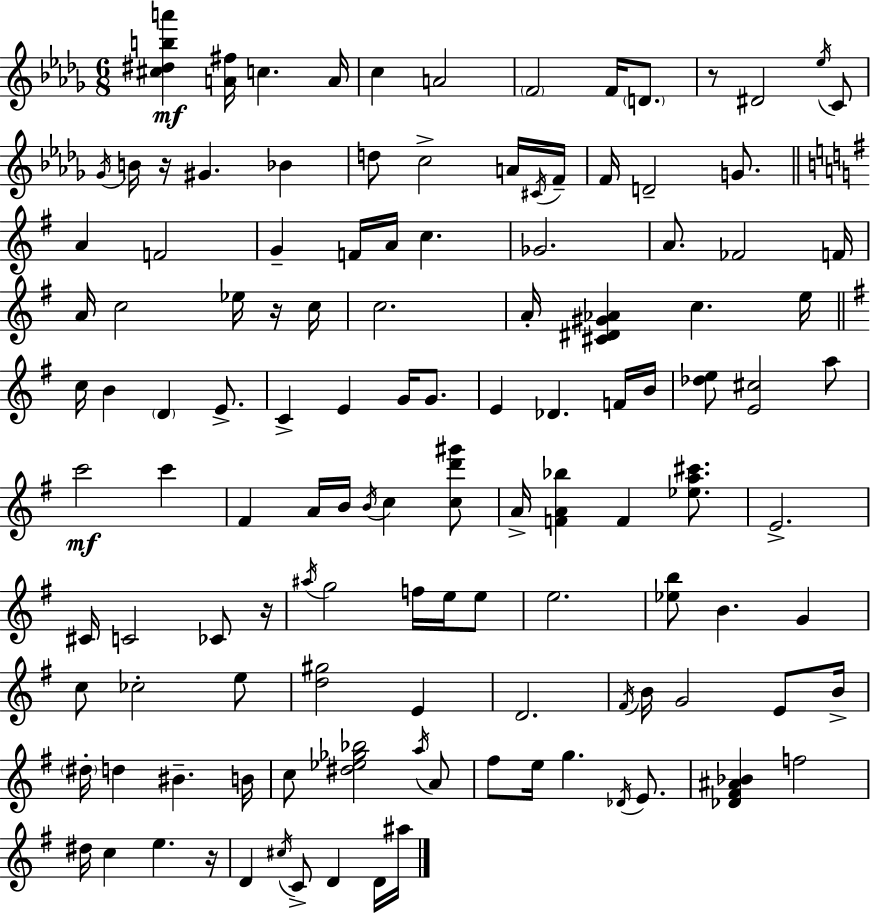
[C#5,D#5,B5,A6]/q [A4,F#5]/s C5/q. A4/s C5/q A4/h F4/h F4/s D4/e. R/e D#4/h {Eb5/s} C4/e {Gb4/s} B4/s R/s G#4/q. Bb4/q D5/e C5/h A4/s {C#4/s} F4/s F4/s D4/h G4/e. A4/q F4/h G4/q F4/s A4/s C5/q. Gb4/h. A4/e. Fb4/h F4/s A4/s C5/h Eb5/s R/s C5/s C5/h. A4/s [C#4,D#4,G#4,Ab4]/q C5/q. E5/s C5/s B4/q D4/q E4/e. C4/q E4/q G4/s G4/e. E4/q Db4/q. F4/s B4/s [Db5,E5]/e [E4,C#5]/h A5/e C6/h C6/q F#4/q A4/s B4/s {B4/s} C5/q [C5,D6,G#6]/e A4/s [F4,A4,Bb5]/q F4/q [Eb5,A5,C#6]/e. E4/h. C#4/s C4/h Cb4/e R/s {A#5/s} G5/h F5/s E5/s E5/e E5/h. [Eb5,B5]/e B4/q. G4/q C5/e Cb5/h E5/e [D5,G#5]/h E4/q D4/h. {F#4/s} B4/s G4/h E4/e B4/s D#5/s D5/q B#4/q. B4/s C5/e [D#5,Eb5,Gb5,Bb5]/h {A5/s} A4/e F#5/e E5/s G5/q. {Db4/s} E4/e. [Db4,F#4,A#4,Bb4]/q F5/h D#5/s C5/q E5/q. R/s D4/q {C#5/s} C4/e D4/q D4/s A#5/s